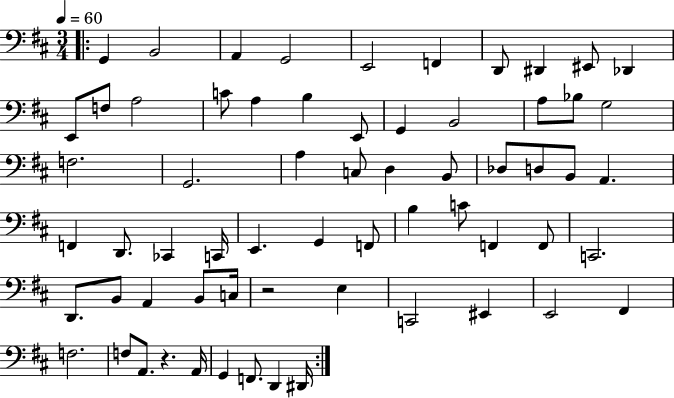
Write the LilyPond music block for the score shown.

{
  \clef bass
  \numericTimeSignature
  \time 3/4
  \key d \major
  \tempo 4 = 60
  \repeat volta 2 { \bar ".|:" g,4 b,2 | a,4 g,2 | e,2 f,4 | d,8 dis,4 eis,8 des,4 | \break e,8 f8 a2 | c'8 a4 b4 e,8 | g,4 b,2 | a8 bes8 g2 | \break f2. | g,2. | a4 c8 d4 b,8 | des8 d8 b,8 a,4. | \break f,4 d,8. ces,4 c,16 | e,4. g,4 f,8 | b4 c'8 f,4 f,8 | c,2. | \break d,8. b,8 a,4 b,8 c16 | r2 e4 | c,2 eis,4 | e,2 fis,4 | \break f2. | f8 a,8. r4. a,16 | g,4 f,8. d,4 dis,16 | }
}